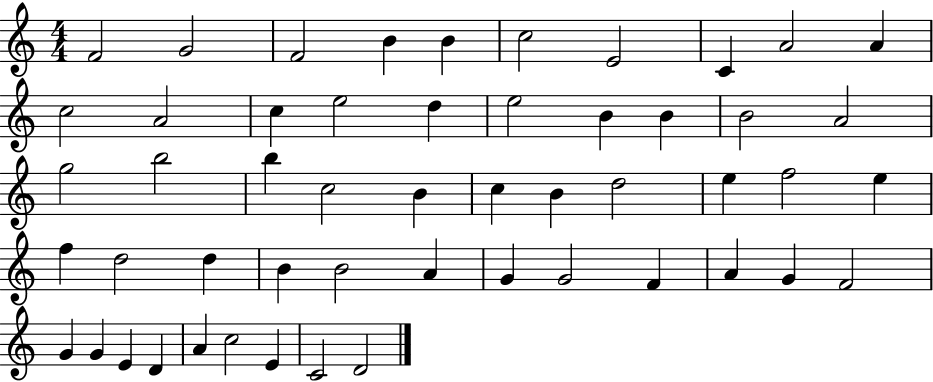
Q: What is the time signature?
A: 4/4